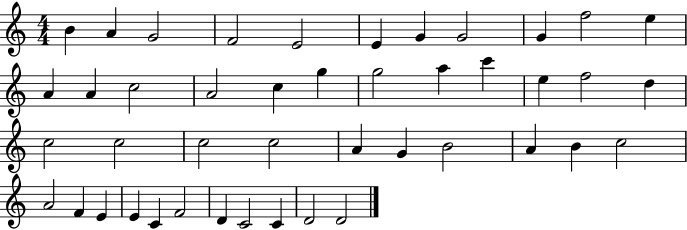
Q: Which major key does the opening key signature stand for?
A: C major